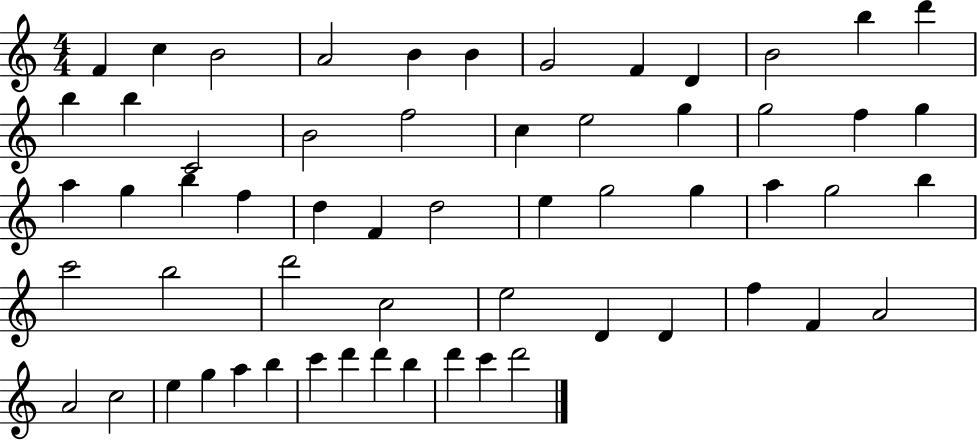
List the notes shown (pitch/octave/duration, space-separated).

F4/q C5/q B4/h A4/h B4/q B4/q G4/h F4/q D4/q B4/h B5/q D6/q B5/q B5/q C4/h B4/h F5/h C5/q E5/h G5/q G5/h F5/q G5/q A5/q G5/q B5/q F5/q D5/q F4/q D5/h E5/q G5/h G5/q A5/q G5/h B5/q C6/h B5/h D6/h C5/h E5/h D4/q D4/q F5/q F4/q A4/h A4/h C5/h E5/q G5/q A5/q B5/q C6/q D6/q D6/q B5/q D6/q C6/q D6/h